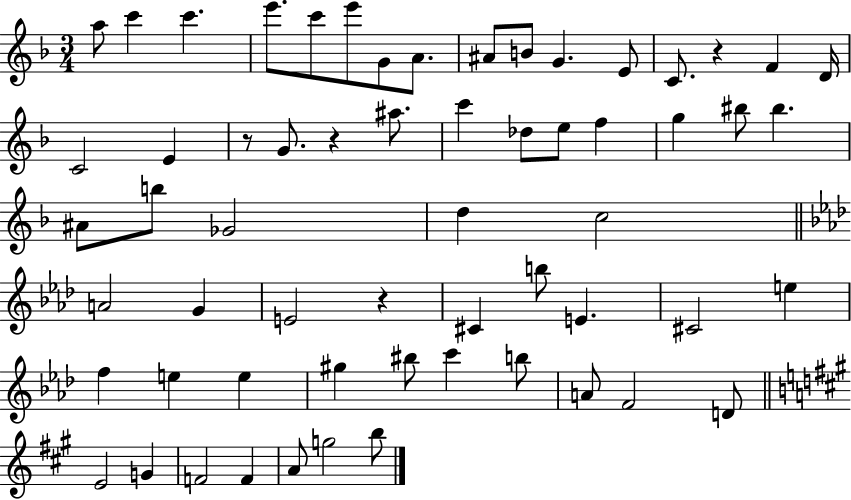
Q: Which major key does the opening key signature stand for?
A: F major